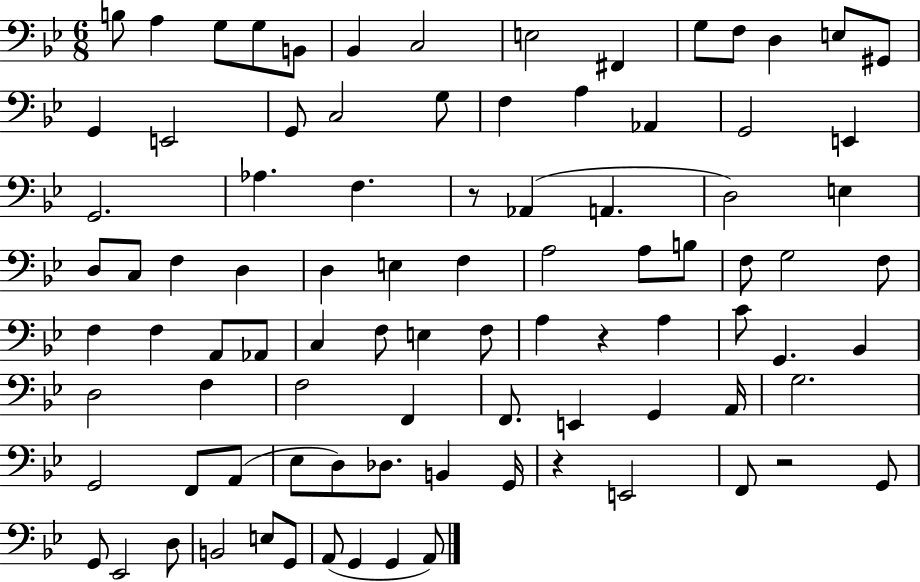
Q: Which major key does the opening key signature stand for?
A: Bb major